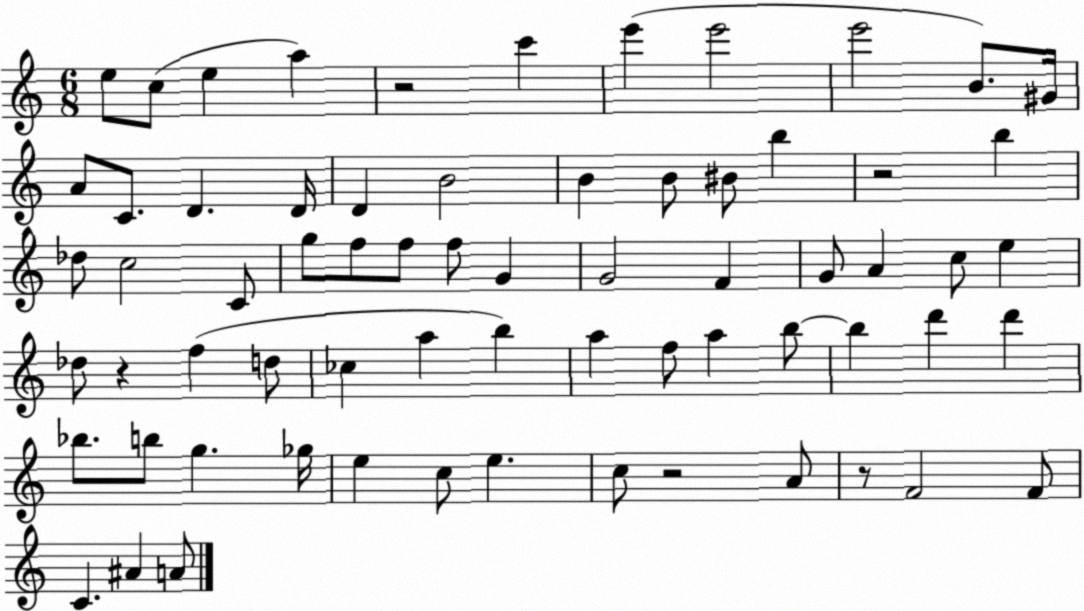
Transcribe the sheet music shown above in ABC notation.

X:1
T:
M:6/8
L:1/8
K:C
e (c e2 a2) | z4 c'2 | (e'2 e'4 | e'4 B3/2) ^G/2 |
A C3/2 D3 D/2 | D2 B4 | B2 B ^B =b2 | z4 b2 |
_d c4 C | g f f f G2 | G4 F2 | G A2 c e2 |
_d z2 (f2 =d | _c2 a2 b2) | a2 f a2 b- | b2 d'2 d'2 |
_b3/2 =b g3 _g/2 | e2 c e3 | c z4 A | z F4 F |
C3 ^A2 =A |]